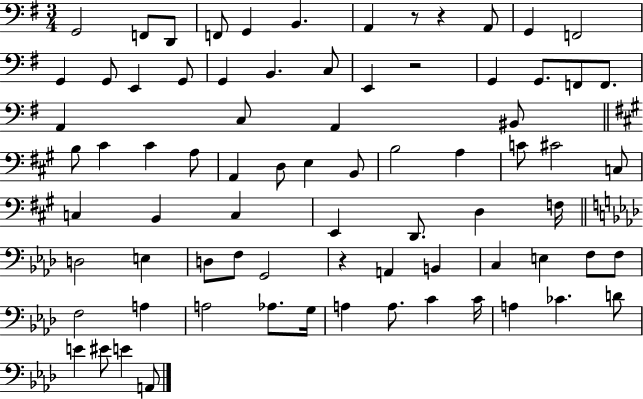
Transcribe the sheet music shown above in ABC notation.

X:1
T:
M:3/4
L:1/8
K:G clef=bass
G,,4 =F,, D,, | =F,, G,,2 B,,3 | A,,2 z z2 A,, | G,,2 =F,,4 |
G,,2 G,, E,,2 G,, | G,,2 B,,3 C, | E,,2 z4 | G,,2 G,,3/2 =F,, =F,,3/2 |
A,,2 C, A,,2 ^B,, ||
K:A clef=bass
B, C2 C2 A, | A,,2 D, E,2 B,, | B,4 A,2 | =C ^C4 =C, |
=C,2 B,,2 =C,2 | E,,2 D,,3/2 D,2 =F,/2 ||
K:Fm clef=bass
=D,4 =E,2 | =D, F, G,,4 | z2 =A,,2 =B,,2 | C,2 =E,2 F, F, |
F,4 =A,2 | =A,4 _A,3/2 G,/2 | =A,2 =A,3/2 C2 C/2 | =A,2 _C3 =D |
=E2 ^E =E2 =A,, |]